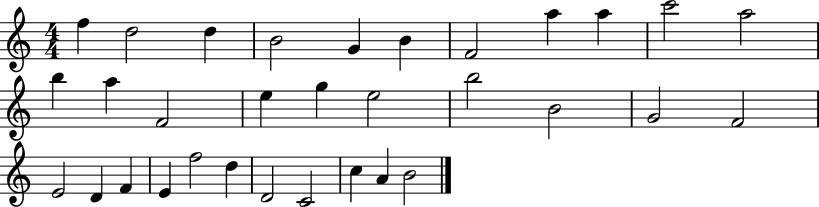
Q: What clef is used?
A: treble